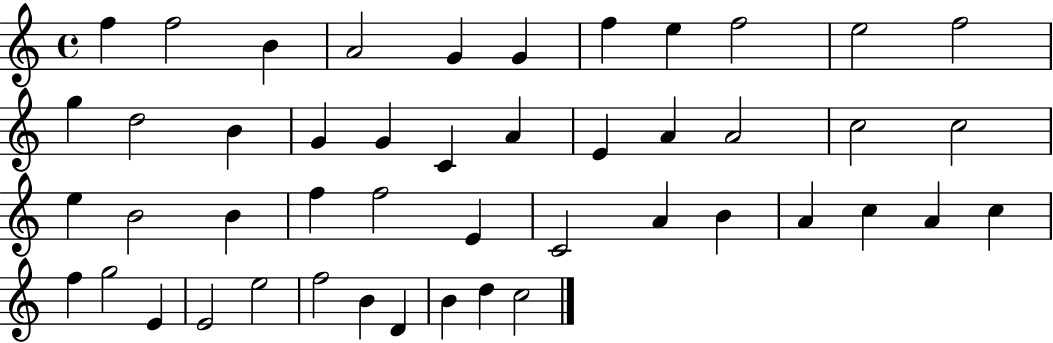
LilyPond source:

{
  \clef treble
  \time 4/4
  \defaultTimeSignature
  \key c \major
  f''4 f''2 b'4 | a'2 g'4 g'4 | f''4 e''4 f''2 | e''2 f''2 | \break g''4 d''2 b'4 | g'4 g'4 c'4 a'4 | e'4 a'4 a'2 | c''2 c''2 | \break e''4 b'2 b'4 | f''4 f''2 e'4 | c'2 a'4 b'4 | a'4 c''4 a'4 c''4 | \break f''4 g''2 e'4 | e'2 e''2 | f''2 b'4 d'4 | b'4 d''4 c''2 | \break \bar "|."
}